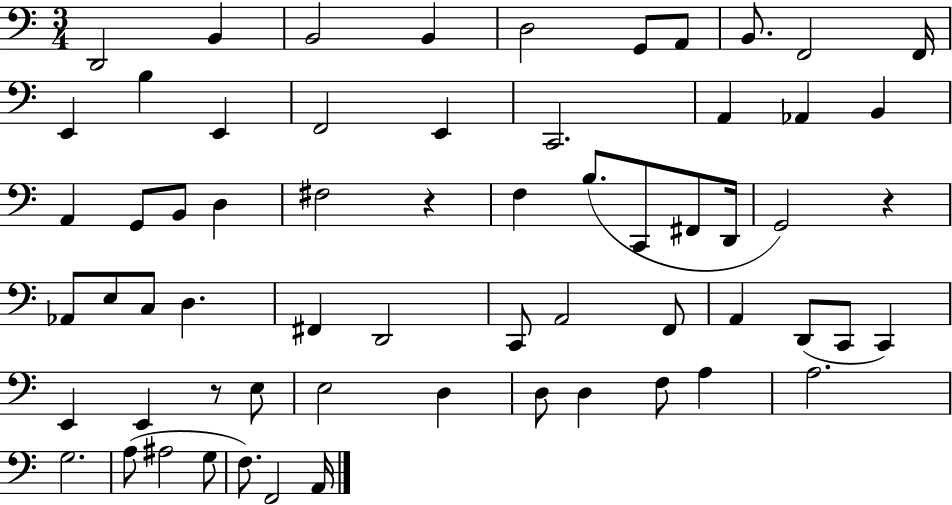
X:1
T:
M:3/4
L:1/8
K:C clef=bass
D,,4 B,,2 | B,,4 B,,2 | D,4 G,, A,, | B,,3/2 F,,4 F,,/2 |
E,,2 B,2 E,,2 | F,,4 E,,2 | C,,6 | A,,2 _A,,2 B,,2 |
A,,2 G,, B,, D,2 | ^F,4 z2 | F,2 (B,3/2 C,, ^F,, D,,/2 | G,,4) z2 |
_A,, E, C, D,3 | ^F,,2 D,,4 | C,, A,,4 F,, | A,,2 (D,, C,, C,,2) |
E,,2 E,,2 z E, | E,4 D,2 | D, D,2 F, A,2 | A,6 |
G,6 | (A, ^A,4 G, | F,3/2) F,,4 A,,/2 |]